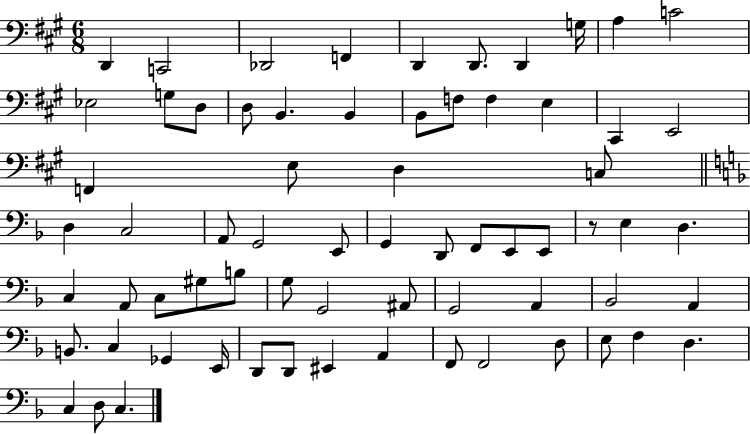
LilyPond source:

{
  \clef bass
  \numericTimeSignature
  \time 6/8
  \key a \major
  d,4 c,2 | des,2 f,4 | d,4 d,8. d,4 g16 | a4 c'2 | \break ees2 g8 d8 | d8 b,4. b,4 | b,8 f8 f4 e4 | cis,4 e,2 | \break f,4 e8 d4 c8 | \bar "||" \break \key d \minor d4 c2 | a,8 g,2 e,8 | g,4 d,8 f,8 e,8 e,8 | r8 e4 d4. | \break c4 a,8 c8 gis8 b8 | g8 g,2 ais,8 | g,2 a,4 | bes,2 a,4 | \break b,8. c4 ges,4 e,16 | d,8 d,8 eis,4 a,4 | f,8 f,2 d8 | e8 f4 d4. | \break c4 d8 c4. | \bar "|."
}